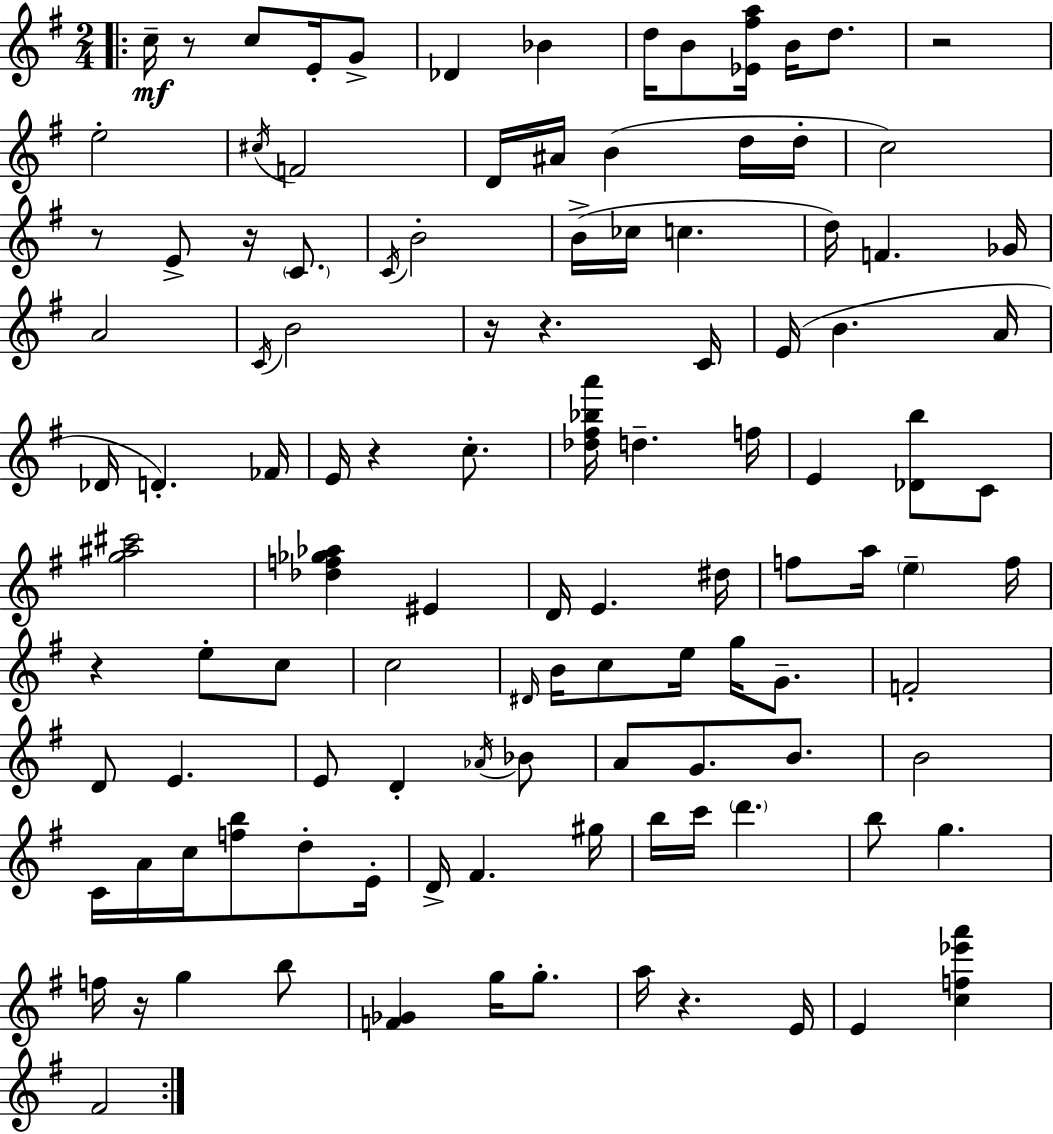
{
  \clef treble
  \numericTimeSignature
  \time 2/4
  \key e \minor
  \repeat volta 2 { \bar ".|:" c''16--\mf r8 c''8 e'16-. g'8-> | des'4 bes'4 | d''16 b'8 <ees' fis'' a''>16 b'16 d''8. | r2 | \break e''2-. | \acciaccatura { cis''16 } f'2 | d'16 ais'16 b'4( d''16 d''16-. | c''2) | \break r8 e'8-> r16 \parenthesize c'8. | \acciaccatura { c'16 } b'2-. | b'16->( ces''16 c''4. | d''16) f'4. ges'16 | \break a'2 | \acciaccatura { c'16 } b'2 | r16 r4. c'16 | e'16( b'4. a'16 | \break des'16 d'4.-.) fes'16 | e'16 r4 c''8.-. | <des'' fis'' bes'' a'''>16 d''4.-- f''16 | e'4 <des' b''>8 c'8 | \break <g'' ais'' cis'''>2 | <des'' f'' ges'' aes''>4 eis'4 | d'16 e'4. dis''16 | f''8 a''16 \parenthesize e''4-- f''16 | \break r4 e''8-. c''8 | c''2 | \grace { dis'16 } b'16 c''8 e''16 g''16 g'8.-- | f'2-. | \break d'8 e'4. | e'8 d'4-. \acciaccatura { aes'16 } bes'8 | a'8 g'8. b'8. | b'2 | \break c'16 a'16 c''16 <f'' b''>8 d''8-. e'16-. | d'16-> fis'4. gis''16 | b''16 c'''16 \parenthesize d'''4. | b''8 g''4. | \break f''16 r16 g''4 b''8 | <f' ges'>4 g''16 g''8.-. | a''16 r4. e'16 | e'4 <c'' f'' ees''' a'''>4 | \break fis'2 | }
}